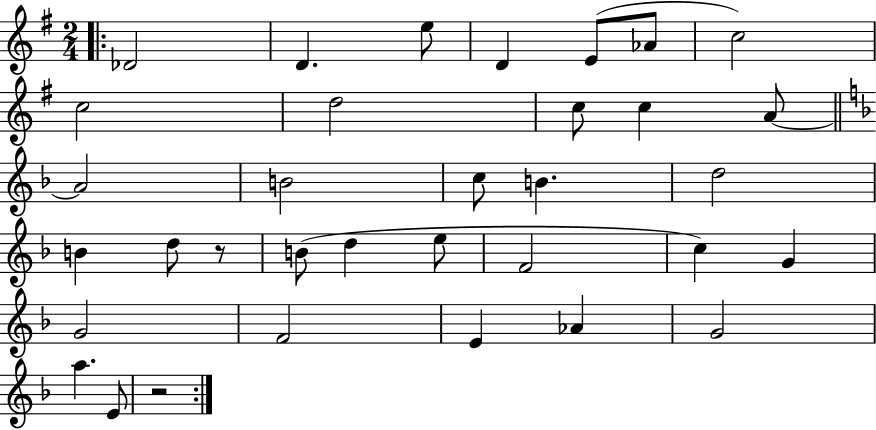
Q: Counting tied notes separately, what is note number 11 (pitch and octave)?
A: C5